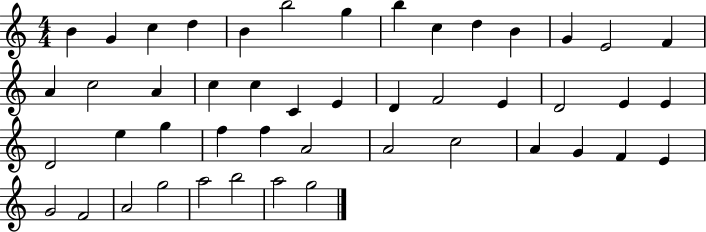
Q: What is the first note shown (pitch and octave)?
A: B4